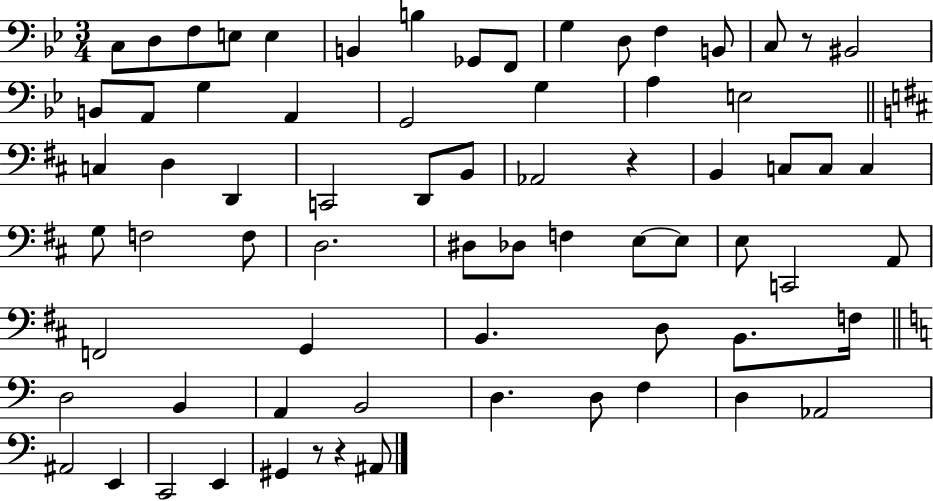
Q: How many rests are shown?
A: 4